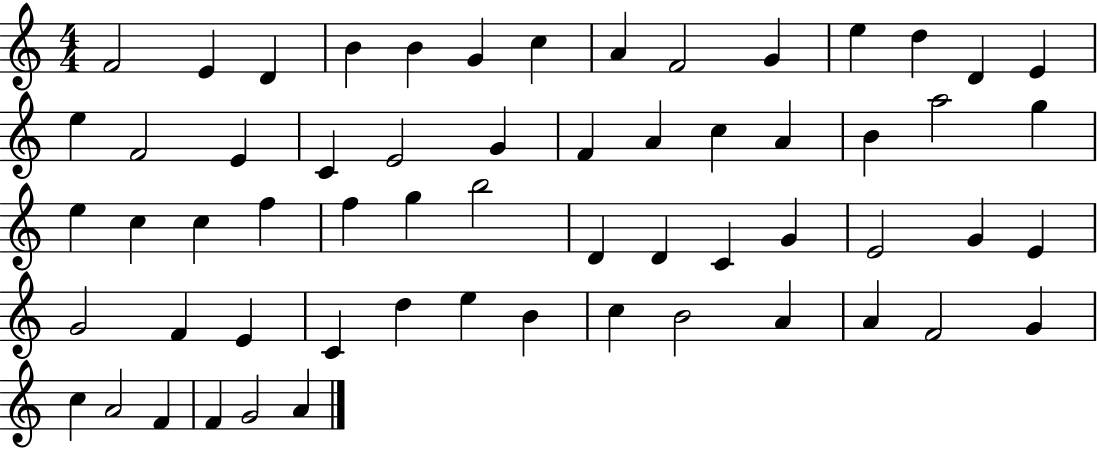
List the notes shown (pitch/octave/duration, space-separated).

F4/h E4/q D4/q B4/q B4/q G4/q C5/q A4/q F4/h G4/q E5/q D5/q D4/q E4/q E5/q F4/h E4/q C4/q E4/h G4/q F4/q A4/q C5/q A4/q B4/q A5/h G5/q E5/q C5/q C5/q F5/q F5/q G5/q B5/h D4/q D4/q C4/q G4/q E4/h G4/q E4/q G4/h F4/q E4/q C4/q D5/q E5/q B4/q C5/q B4/h A4/q A4/q F4/h G4/q C5/q A4/h F4/q F4/q G4/h A4/q